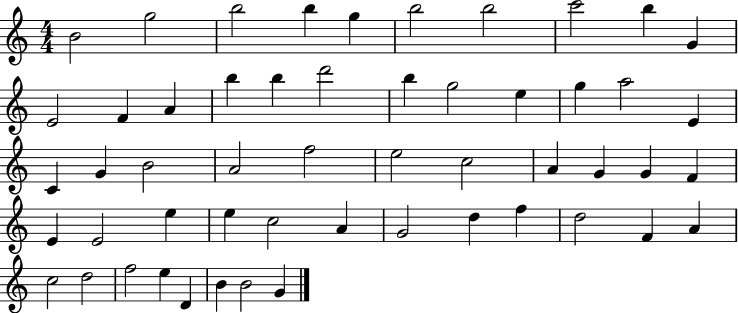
{
  \clef treble
  \numericTimeSignature
  \time 4/4
  \key c \major
  b'2 g''2 | b''2 b''4 g''4 | b''2 b''2 | c'''2 b''4 g'4 | \break e'2 f'4 a'4 | b''4 b''4 d'''2 | b''4 g''2 e''4 | g''4 a''2 e'4 | \break c'4 g'4 b'2 | a'2 f''2 | e''2 c''2 | a'4 g'4 g'4 f'4 | \break e'4 e'2 e''4 | e''4 c''2 a'4 | g'2 d''4 f''4 | d''2 f'4 a'4 | \break c''2 d''2 | f''2 e''4 d'4 | b'4 b'2 g'4 | \bar "|."
}